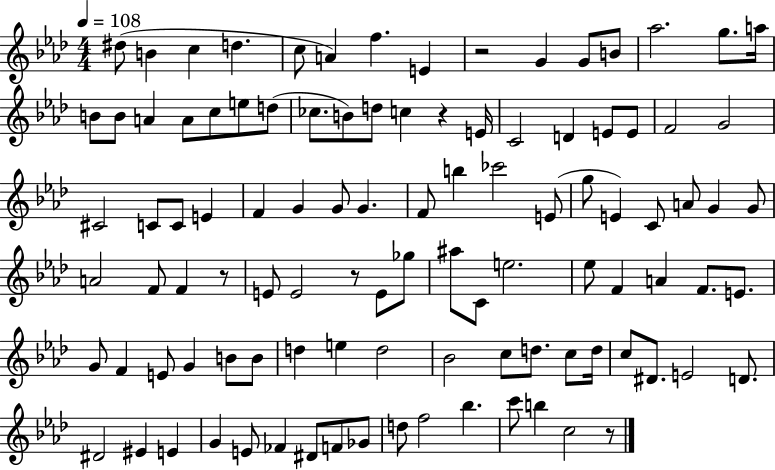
{
  \clef treble
  \numericTimeSignature
  \time 4/4
  \key aes \major
  \tempo 4 = 108
  dis''8( b'4 c''4 d''4. | c''8 a'4) f''4. e'4 | r2 g'4 g'8 b'8 | aes''2. g''8. a''16 | \break b'8 b'8 a'4 a'8 c''8 e''8 d''8( | ces''8. b'8) d''8 c''4 r4 e'16 | c'2 d'4 e'8 e'8 | f'2 g'2 | \break cis'2 c'8 c'8 e'4 | f'4 g'4 g'8 g'4. | f'8 b''4 ces'''2 e'8( | g''8 e'4) c'8 a'8 g'4 g'8 | \break a'2 f'8 f'4 r8 | e'8 e'2 r8 e'8 ges''8 | ais''8 c'8 e''2. | ees''8 f'4 a'4 f'8. e'8. | \break g'8 f'4 e'8 g'4 b'8 b'8 | d''4 e''4 d''2 | bes'2 c''8 d''8. c''8 d''16 | c''8 dis'8. e'2 d'8. | \break dis'2 eis'4 e'4 | g'4 e'8 fes'4 dis'8 f'8 ges'8 | d''8 f''2 bes''4. | c'''8 b''4 c''2 r8 | \break \bar "|."
}